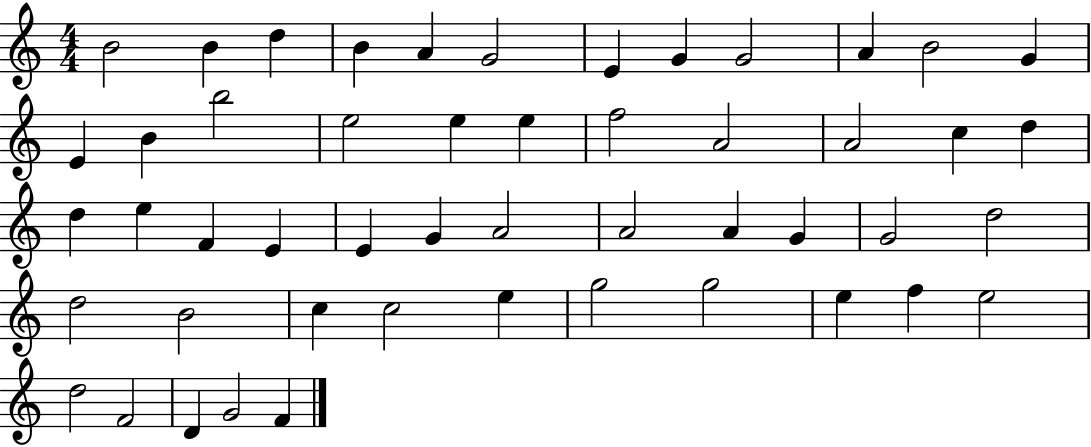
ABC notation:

X:1
T:
M:4/4
L:1/8
K:C
B4 B2 d2 | B2 A2 G4 | E2 G2 G4 | A2 B4 G2 |
E2 B2 b4 | e4 e2 e2 | f4 A4 | A4 c2 d2 |
d2 e2 F2 E2 | E2 G2 A4 | A4 A2 G2 | G4 d4 |
d4 B4 | c2 c4 e2 | g4 g4 | e2 f2 e4 |
d4 F4 | D2 G4 F2 |]